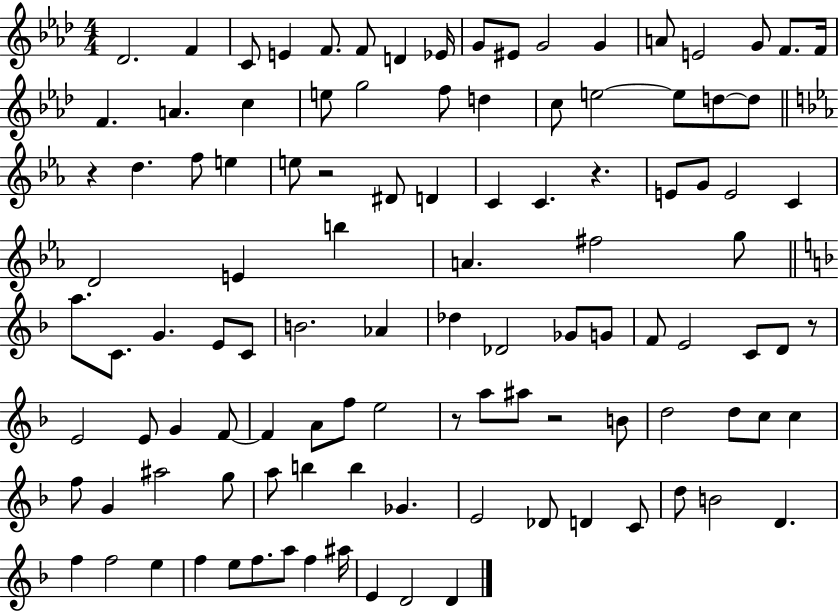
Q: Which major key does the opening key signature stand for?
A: Ab major